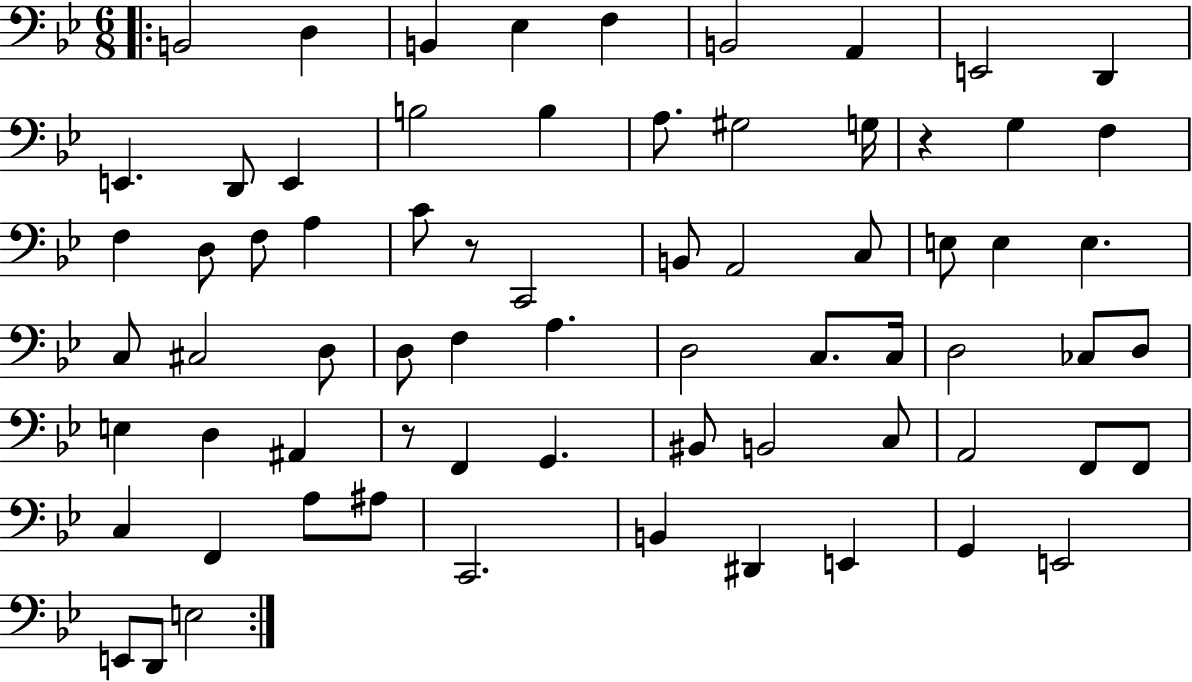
{
  \clef bass
  \numericTimeSignature
  \time 6/8
  \key bes \major
  \repeat volta 2 { \bar ".|:" b,2 d4 | b,4 ees4 f4 | b,2 a,4 | e,2 d,4 | \break e,4. d,8 e,4 | b2 b4 | a8. gis2 g16 | r4 g4 f4 | \break f4 d8 f8 a4 | c'8 r8 c,2 | b,8 a,2 c8 | e8 e4 e4. | \break c8 cis2 d8 | d8 f4 a4. | d2 c8. c16 | d2 ces8 d8 | \break e4 d4 ais,4 | r8 f,4 g,4. | bis,8 b,2 c8 | a,2 f,8 f,8 | \break c4 f,4 a8 ais8 | c,2. | b,4 dis,4 e,4 | g,4 e,2 | \break e,8 d,8 e2 | }
}